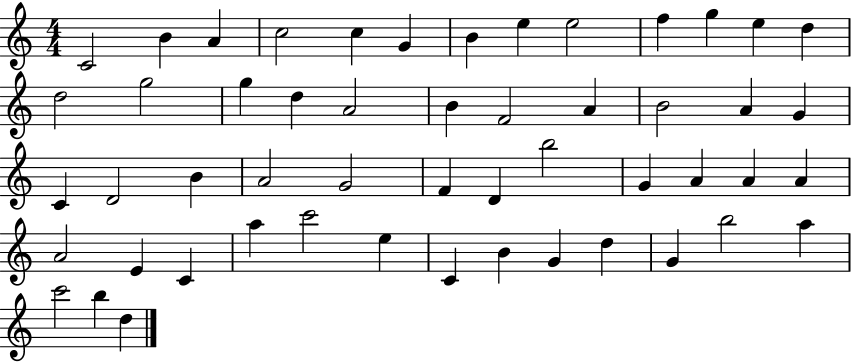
C4/h B4/q A4/q C5/h C5/q G4/q B4/q E5/q E5/h F5/q G5/q E5/q D5/q D5/h G5/h G5/q D5/q A4/h B4/q F4/h A4/q B4/h A4/q G4/q C4/q D4/h B4/q A4/h G4/h F4/q D4/q B5/h G4/q A4/q A4/q A4/q A4/h E4/q C4/q A5/q C6/h E5/q C4/q B4/q G4/q D5/q G4/q B5/h A5/q C6/h B5/q D5/q